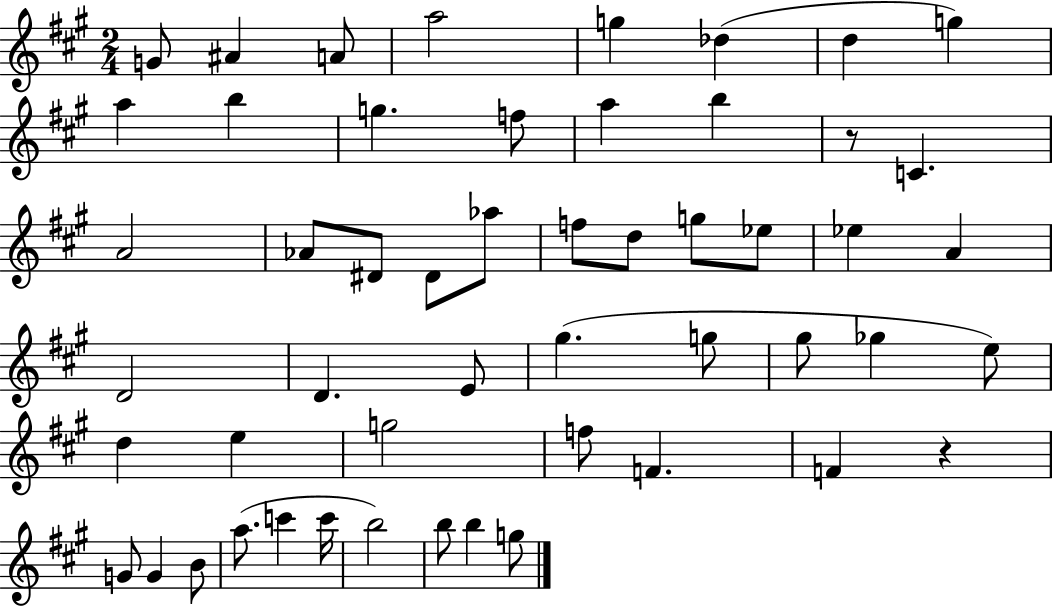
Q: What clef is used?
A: treble